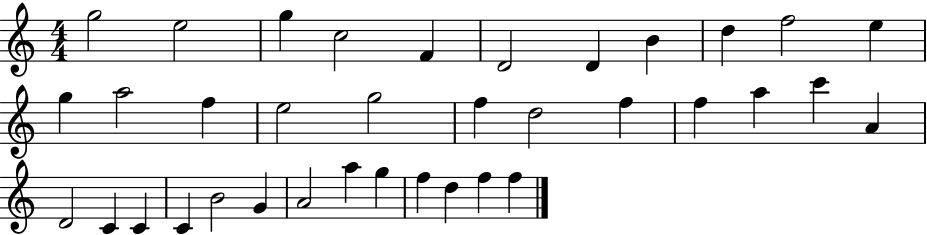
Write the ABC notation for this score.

X:1
T:
M:4/4
L:1/8
K:C
g4 e4 | g2 c4 F2 | D4 D2 B2 | d2 f4 e2 |
g2 a4 f2 | e4 g4 | f2 d4 f2 | f2 a2 c'2 A2 |
D4 C2 C2 | C2 B4 G2 | A4 a2 g2 | f2 d2 f2 f2 |]